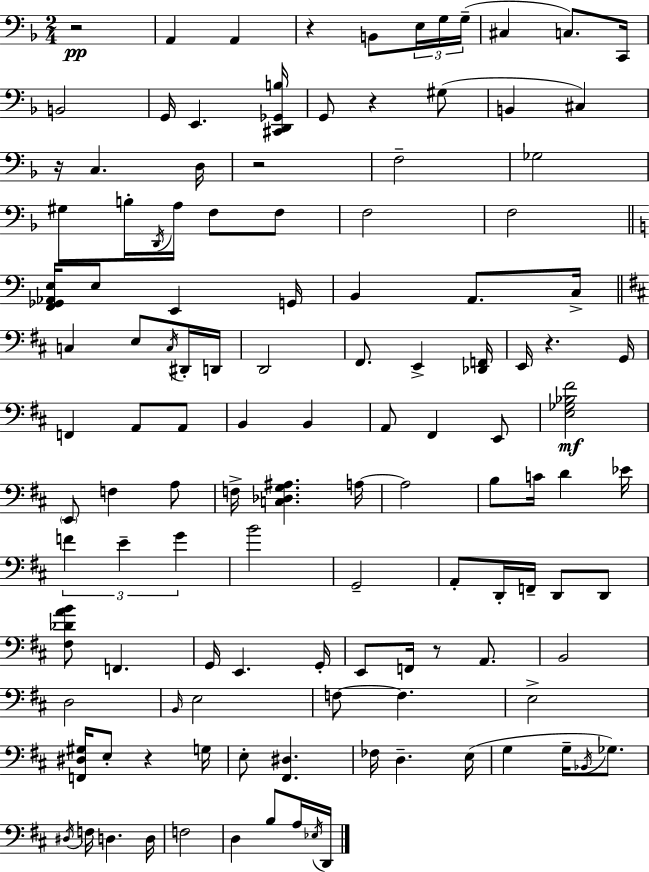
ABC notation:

X:1
T:
M:2/4
L:1/8
K:Dm clef=bass
!pp!z4 | A,,2 A,,2 | z2 =B,, (3E,/2 G,/2 (!tenuto!G,/2 | ^C,2 =C,3/2) =C,,/2 |
=B,,4 | G,,/2 E,,3 [^C,,D,,_G,,=B,]/2 | G,, z2 (^G, | =B,,2 ^C,2) |
z/2 C,3 D,/2 | z4 | !tenuto!F,4 | _G,4 |
^G, .=B,/2 {/D,,/2} A,/2 F, F, | F,4 | F,4 ||
K:Am clef=bass
[F,,_G,,_A,,E,]/2 E, E,,2 =G,,/2 | B,,2 A,,3/2 !accent!C,/2 ||
K:D clef=bass
=C,2 E, {/=C,/2} .^D,,/2 =D,,/2 | D,,4 | F,,3/2 !accent!E,,2 [_D,,=F,,]/2 | E,,/2 z3 G,,/2 |
=F,,2 A,, A,, | B,,2 B,,2 | A,, F,,2 E,, | !mf![E,_G,_B,F]4 |
E,, =F,2 A, | !accent!=F,/2 [=C,_D,G,^A,]3 =A,/2- | A,4 | B, =C/2 D2 _E/2 |
(3=F2 !tenuto!E2 G2 | B4 | !tenuto!G,,4 | .A,, .D,,/2 !tenuto!=F,,/2 D,, D,, |
[F,_DAB] =F,,3 | G,,/2 E,,3 .G,,/2 | E,, =F,,/2 z A,,3/2 | B,,4 |
D,4 | {B,,/2} E,4 | =F,- =F,3 | !accent!E,4 |
[=F,,^D,^G,]/2 .E, z2 =G,/2 | .E, [F,,^D,]3 | _F,/2 !tenuto!D,3 (E,/2 | G,2 !tenuto!G,/2 {/_B,,/2} _G,3/2) |
{/^D,/2} =F,/2 =D,3 =D,/2 | =F,4 | D,2 B, A,/2 {/_E,/2} D,,/2 |]